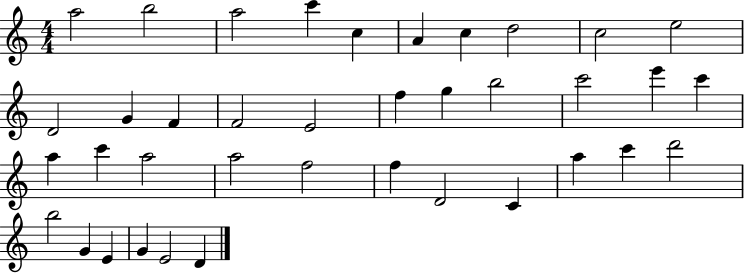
X:1
T:
M:4/4
L:1/8
K:C
a4 b4 | a4 c'2 c2 | A2 c2 d4 | c4 e4 |
D4 G2 F2 | F4 E4 | f2 g2 b4 | c'4 e'2 c'2 |
a2 c'2 a4 | a4 f4 | f2 D4 C2 | a2 c'2 d'4 |
b4 G2 E2 | G2 E4 D2 |]